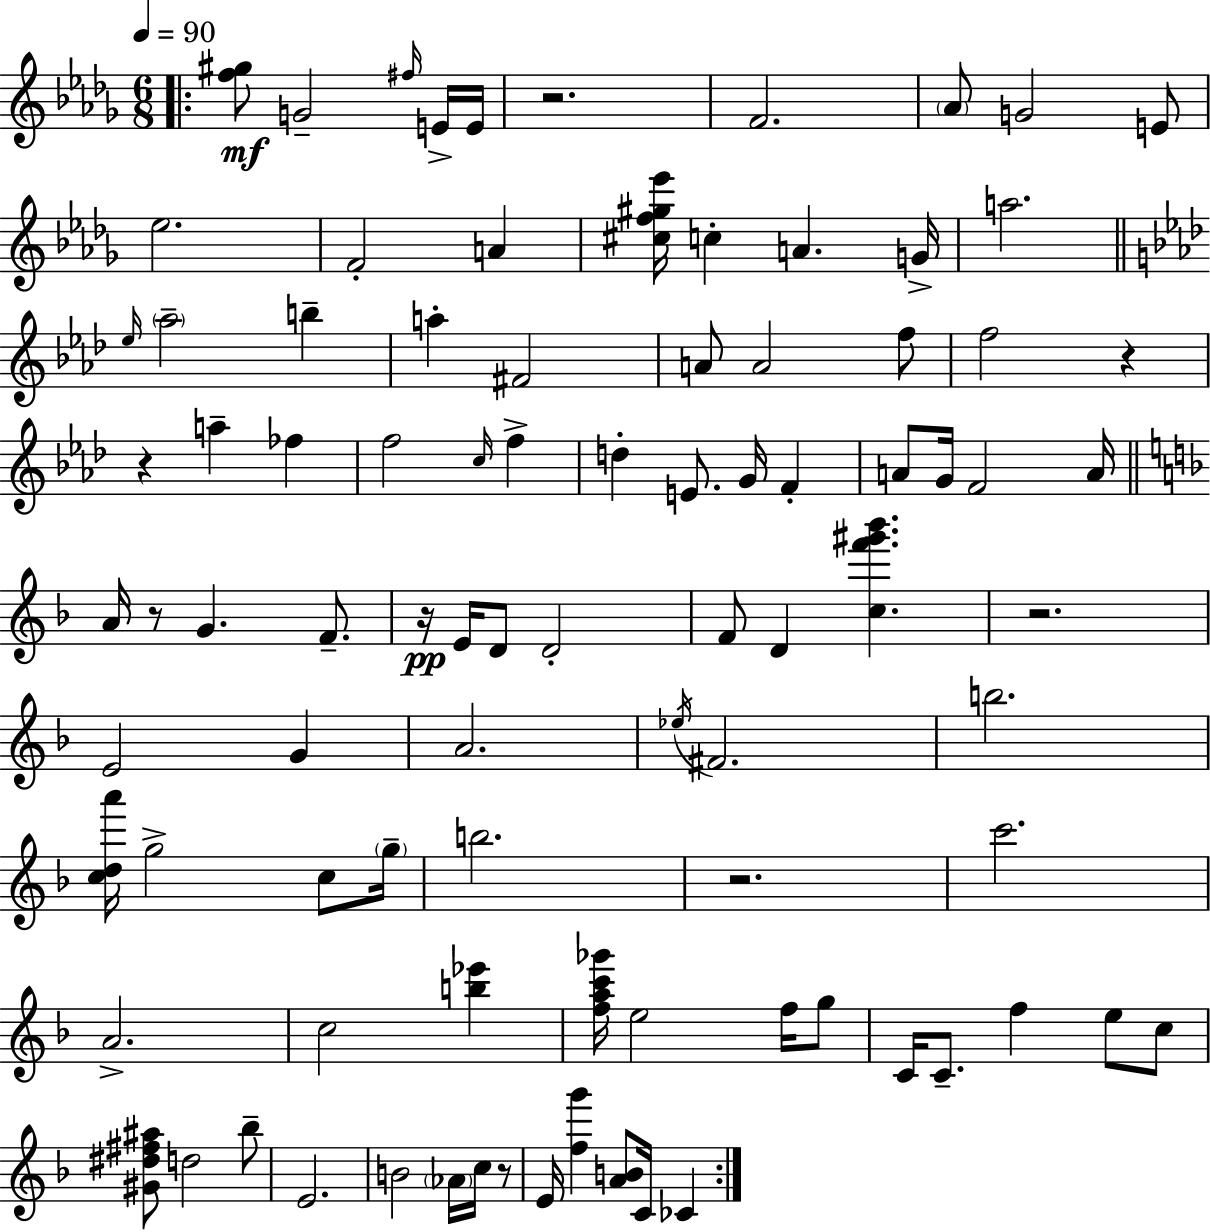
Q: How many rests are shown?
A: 8